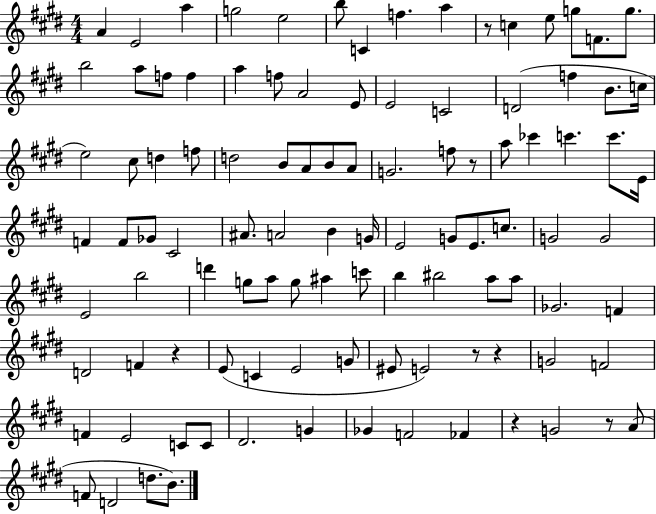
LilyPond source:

{
  \clef treble
  \numericTimeSignature
  \time 4/4
  \key e \major
  a'4 e'2 a''4 | g''2 e''2 | b''8 c'4 f''4. a''4 | r8 c''4 e''8 g''8 f'8. g''8. | \break b''2 a''8 f''8 f''4 | a''4 f''8 a'2 e'8 | e'2 c'2 | d'2( f''4 b'8. c''16 | \break e''2) cis''8 d''4 f''8 | d''2 b'8 a'8 b'8 a'8 | g'2. f''8 r8 | a''8 ces'''4 c'''4. c'''8. e'16 | \break f'4 f'8 ges'8 cis'2 | ais'8. a'2 b'4 g'16 | e'2 g'8 e'8. c''8. | g'2 g'2 | \break e'2 b''2 | d'''4 g''8 a''8 g''8 ais''4 c'''8 | b''4 bis''2 a''8 a''8 | ges'2. f'4 | \break d'2 f'4 r4 | e'8( c'4 e'2 g'8 | eis'8 e'2) r8 r4 | g'2 f'2 | \break f'4 e'2 c'8 c'8 | dis'2. g'4 | ges'4 f'2 fes'4 | r4 g'2 r8 a'8( | \break f'8 d'2 d''8. b'8.) | \bar "|."
}